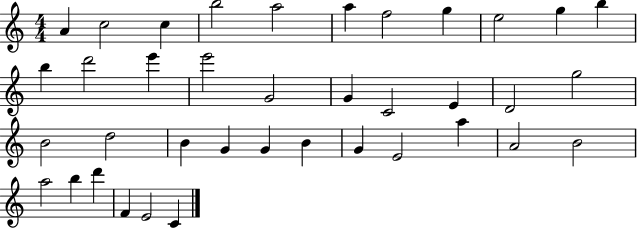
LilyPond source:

{
  \clef treble
  \numericTimeSignature
  \time 4/4
  \key c \major
  a'4 c''2 c''4 | b''2 a''2 | a''4 f''2 g''4 | e''2 g''4 b''4 | \break b''4 d'''2 e'''4 | e'''2 g'2 | g'4 c'2 e'4 | d'2 g''2 | \break b'2 d''2 | b'4 g'4 g'4 b'4 | g'4 e'2 a''4 | a'2 b'2 | \break a''2 b''4 d'''4 | f'4 e'2 c'4 | \bar "|."
}